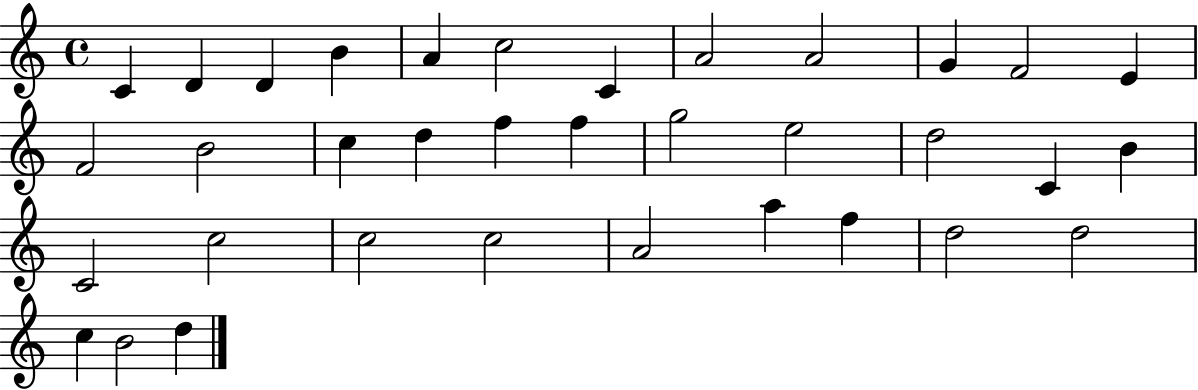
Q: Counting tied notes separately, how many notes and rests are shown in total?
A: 35